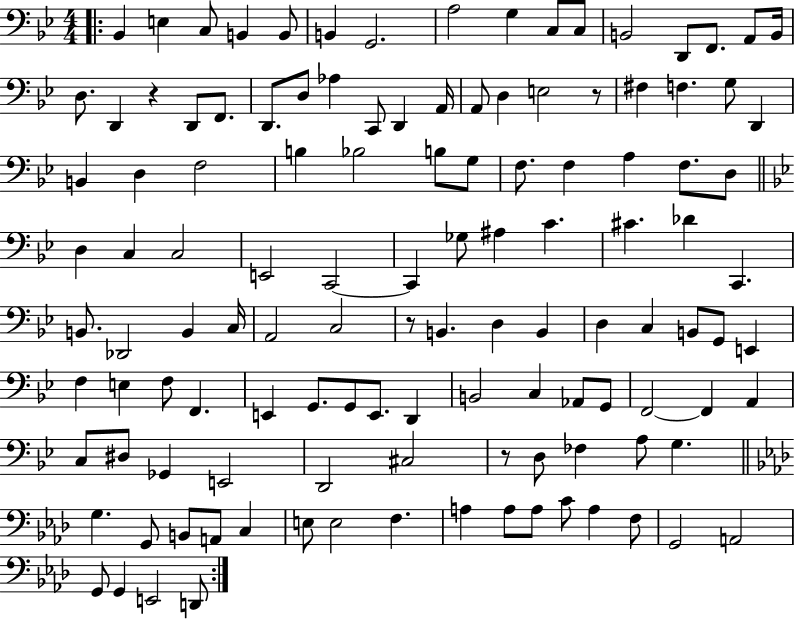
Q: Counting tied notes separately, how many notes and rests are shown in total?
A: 121